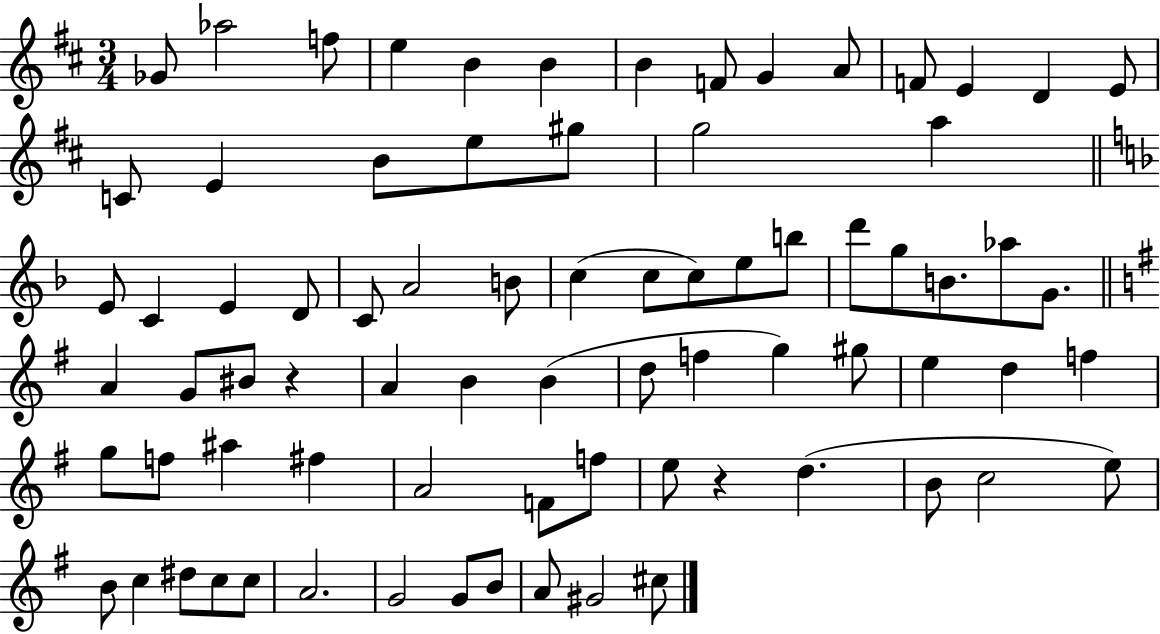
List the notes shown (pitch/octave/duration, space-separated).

Gb4/e Ab5/h F5/e E5/q B4/q B4/q B4/q F4/e G4/q A4/e F4/e E4/q D4/q E4/e C4/e E4/q B4/e E5/e G#5/e G5/h A5/q E4/e C4/q E4/q D4/e C4/e A4/h B4/e C5/q C5/e C5/e E5/e B5/e D6/e G5/e B4/e. Ab5/e G4/e. A4/q G4/e B#4/e R/q A4/q B4/q B4/q D5/e F5/q G5/q G#5/e E5/q D5/q F5/q G5/e F5/e A#5/q F#5/q A4/h F4/e F5/e E5/e R/q D5/q. B4/e C5/h E5/e B4/e C5/q D#5/e C5/e C5/e A4/h. G4/h G4/e B4/e A4/e G#4/h C#5/e